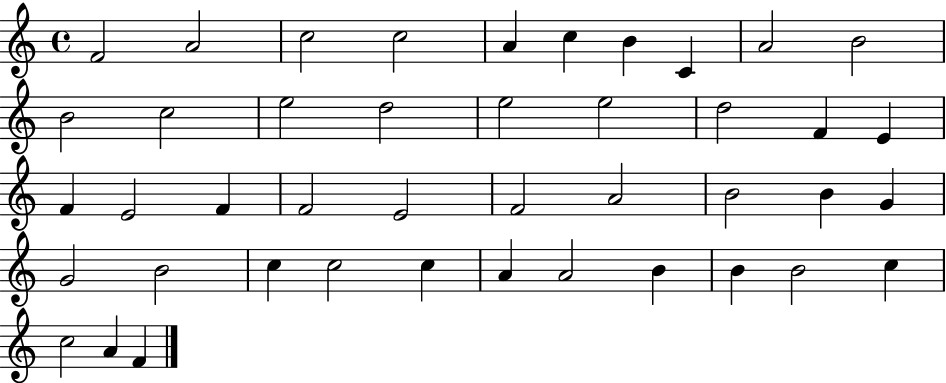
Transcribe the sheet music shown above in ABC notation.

X:1
T:
M:C
L:1/8
K:C
F4 A4 | c4 c4 | A2 c2 B2 C2 | A4 B4 |
B4 c4 | e4 d4 | e4 e4 | d4 F2 E2 |
F2 E4 F2 | F4 E4 | F4 A4 | B4 B2 G2 |
G4 B4 | c2 c4 c2 | A2 A4 B2 | B2 B4 c2 |
c4 A2 F2 |]